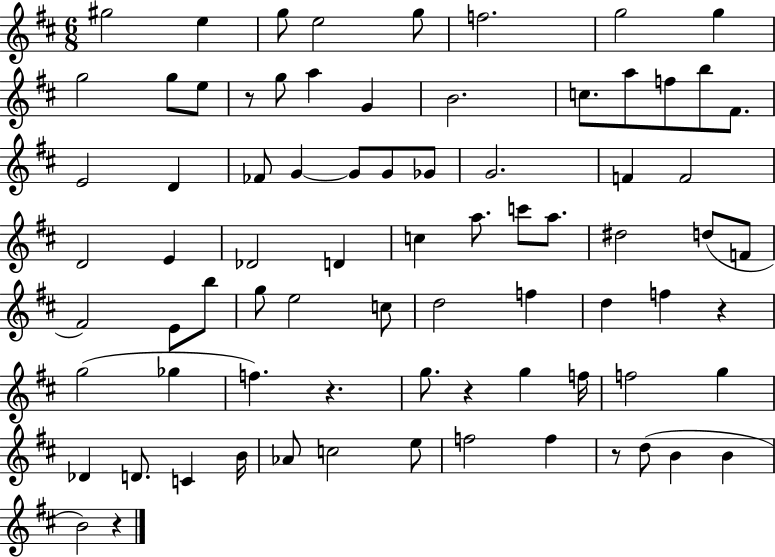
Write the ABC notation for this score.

X:1
T:
M:6/8
L:1/8
K:D
^g4 e2 | g e4 g | =f6 | g4 g2 |
g4 g e | z g a2 G2 | B6 | =c3/2 a =f b ^F3/2 |
E4 D2 | _F G2- G G _G | G6 | =F2 =F4 |
D4 E2 | _D4 =D2 | =c2 a3/2 =c' a3/2 | ^d4 (=d =F |
F4) E b | g e4 =c | d4 =f2 | d2 =f2 z2 |
(g4 _g2 | =f3) z3 | g3/2 z2 g2 =f/2 | =f4 g2 |
_D2 =D3/2 =C2 B/2 | _A =c4 e | =f4 =f2 | z (d B2 B2 |
B4) z2 |]